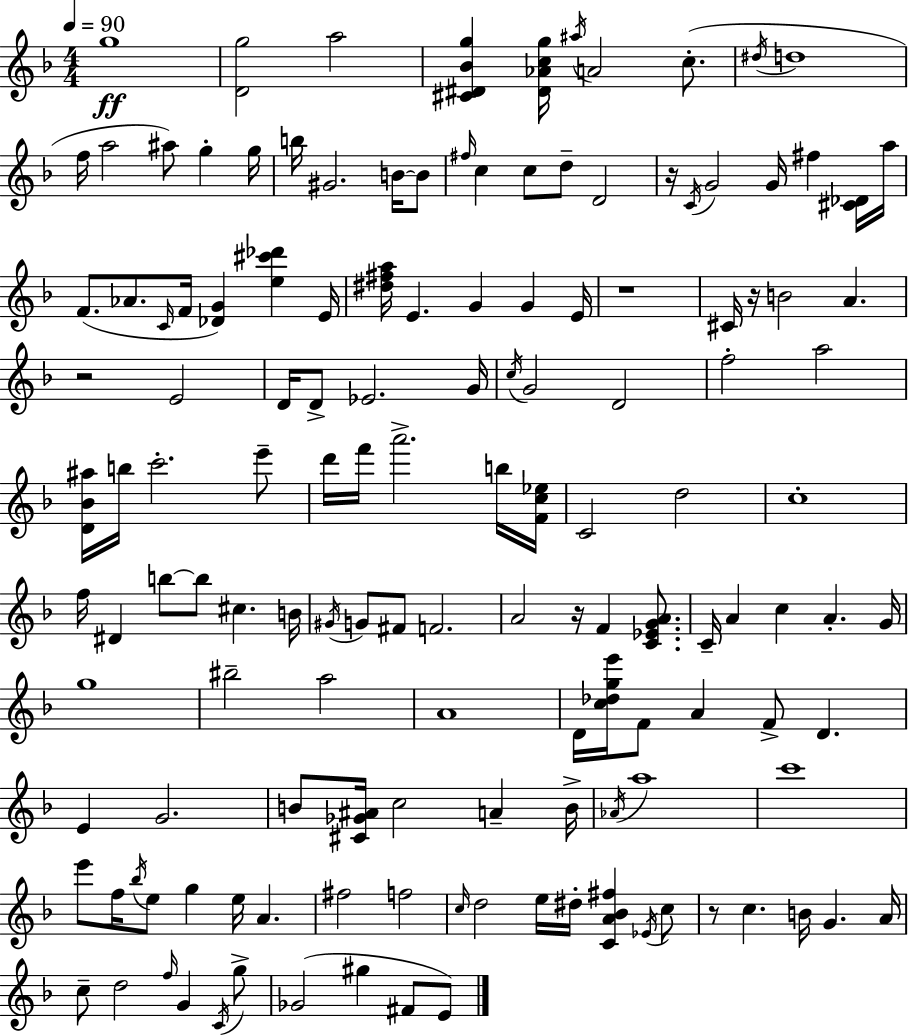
G5/w [D4,G5]/h A5/h [C#4,D#4,Bb4,G5]/q [D#4,Ab4,C5,G5]/s {A#5/s} A4/h C5/e. {D#5/s} D5/w F5/s A5/h A#5/e G5/q G5/s B5/s G#4/h. B4/s B4/e {F#5/s} C5/q C5/e D5/e D4/h R/s {C4/s} G4/h G4/s F#5/q [C#4,Db4]/s A5/s F4/e. Ab4/e. {C4/s} F4/s [Db4,G4]/q [E5,C#6,Db6]/q E4/s [D#5,F#5,A5]/s E4/q. G4/q G4/q E4/s R/w C#4/s R/s B4/h A4/q. R/h E4/h D4/s D4/e Eb4/h. G4/s {C5/s} G4/h D4/h F5/h A5/h [D4,Bb4,A#5]/s B5/s C6/h. E6/e D6/s F6/s A6/h. B5/s [F4,C5,Eb5]/s C4/h D5/h C5/w F5/s D#4/q B5/e B5/e C#5/q. B4/s {G#4/s} G4/e F#4/e F4/h. A4/h R/s F4/q [C4,Eb4,G4,A4]/e. C4/s A4/q C5/q A4/q. G4/s G5/w B#5/h A5/h A4/w D4/s [C5,Db5,G5,E6]/s F4/e A4/q F4/e D4/q. E4/q G4/h. B4/e [C#4,Gb4,A#4]/s C5/h A4/q B4/s {Ab4/s} A5/w C6/w E6/e F5/s {Bb5/s} E5/e G5/q E5/s A4/q. F#5/h F5/h {C5/s} D5/h E5/s D#5/s [C4,A4,Bb4,F#5]/q {Eb4/s} C5/e R/e C5/q. B4/s G4/q. A4/s C5/e D5/h {F5/s} G4/q {C4/s} G5/e Gb4/h G#5/q F#4/e E4/e